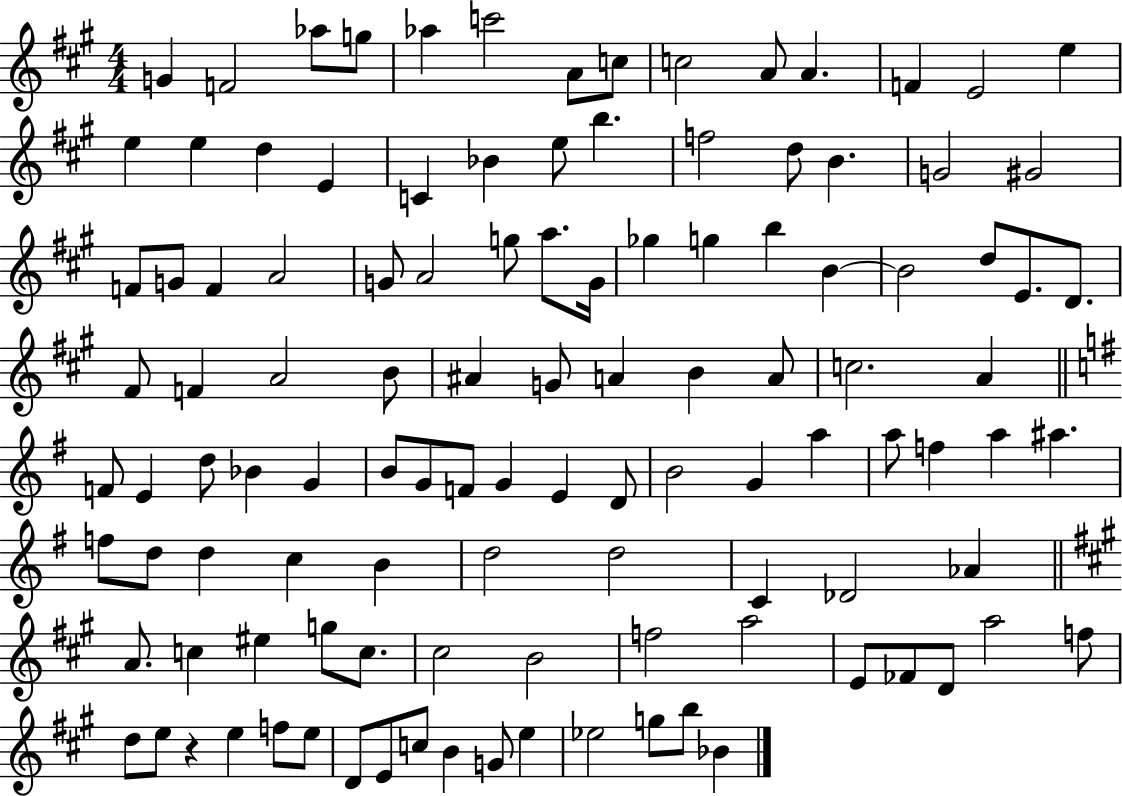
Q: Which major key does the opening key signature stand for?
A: A major